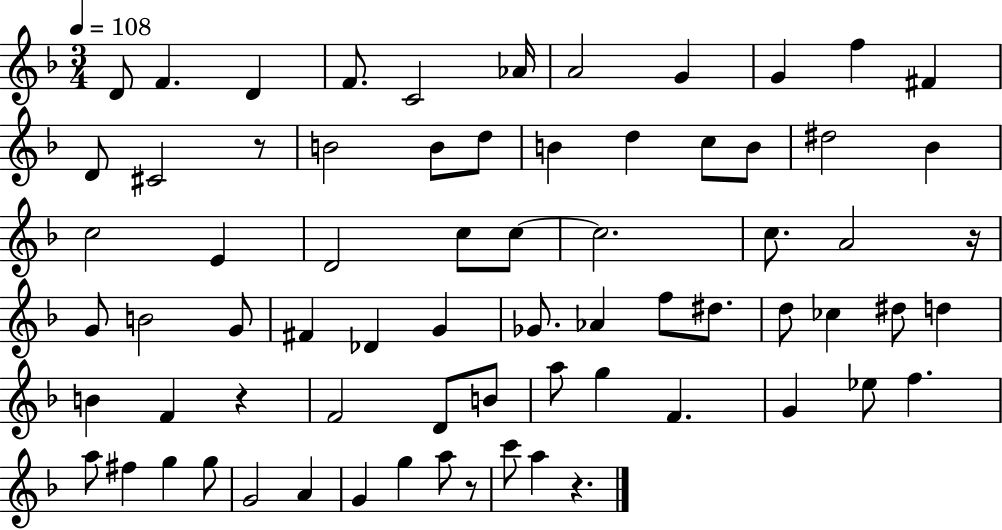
D4/e F4/q. D4/q F4/e. C4/h Ab4/s A4/h G4/q G4/q F5/q F#4/q D4/e C#4/h R/e B4/h B4/e D5/e B4/q D5/q C5/e B4/e D#5/h Bb4/q C5/h E4/q D4/h C5/e C5/e C5/h. C5/e. A4/h R/s G4/e B4/h G4/e F#4/q Db4/q G4/q Gb4/e. Ab4/q F5/e D#5/e. D5/e Cb5/q D#5/e D5/q B4/q F4/q R/q F4/h D4/e B4/e A5/e G5/q F4/q. G4/q Eb5/e F5/q. A5/e F#5/q G5/q G5/e G4/h A4/q G4/q G5/q A5/e R/e C6/e A5/q R/q.